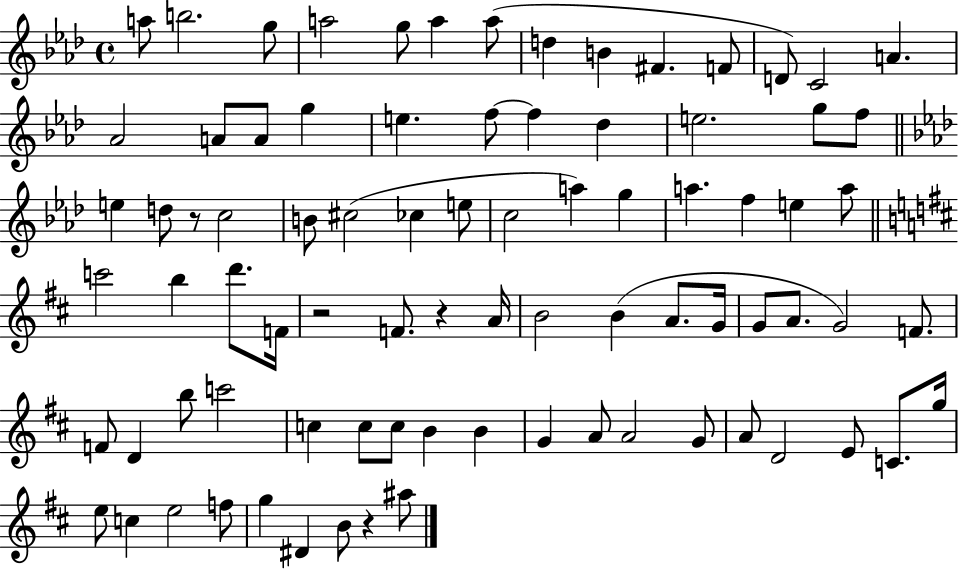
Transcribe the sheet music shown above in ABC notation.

X:1
T:
M:C
L:1/8
K:Ab
=a =b6 g | =a4 g =a2 (=a | =d2 =B2 ^F3 =F | =D) C4 =A3 |
A4 =A =A g2 | =e3 f- f2 d2 | =e6 g f ||
K:Fm
=e2 =d z c4 | =B (^c4 _c2 =e | c4 =a2) g2 | =a3 f2 =e2 =a ||
K:Bm
=c'4 b2 d'3/2 =F/2 | z4 =F3/2 z2 A/2 | B4 (B2 A3/2 G/2 | G A3/2 G4) =F3/2 |
=F D2 b =c'4 | =c2 =c =c B2 B2 | G2 A A4 G | A D4 E =C3/2 g/2 |
e =c2 e4 =f | g2 ^D2 B z2 ^a |]